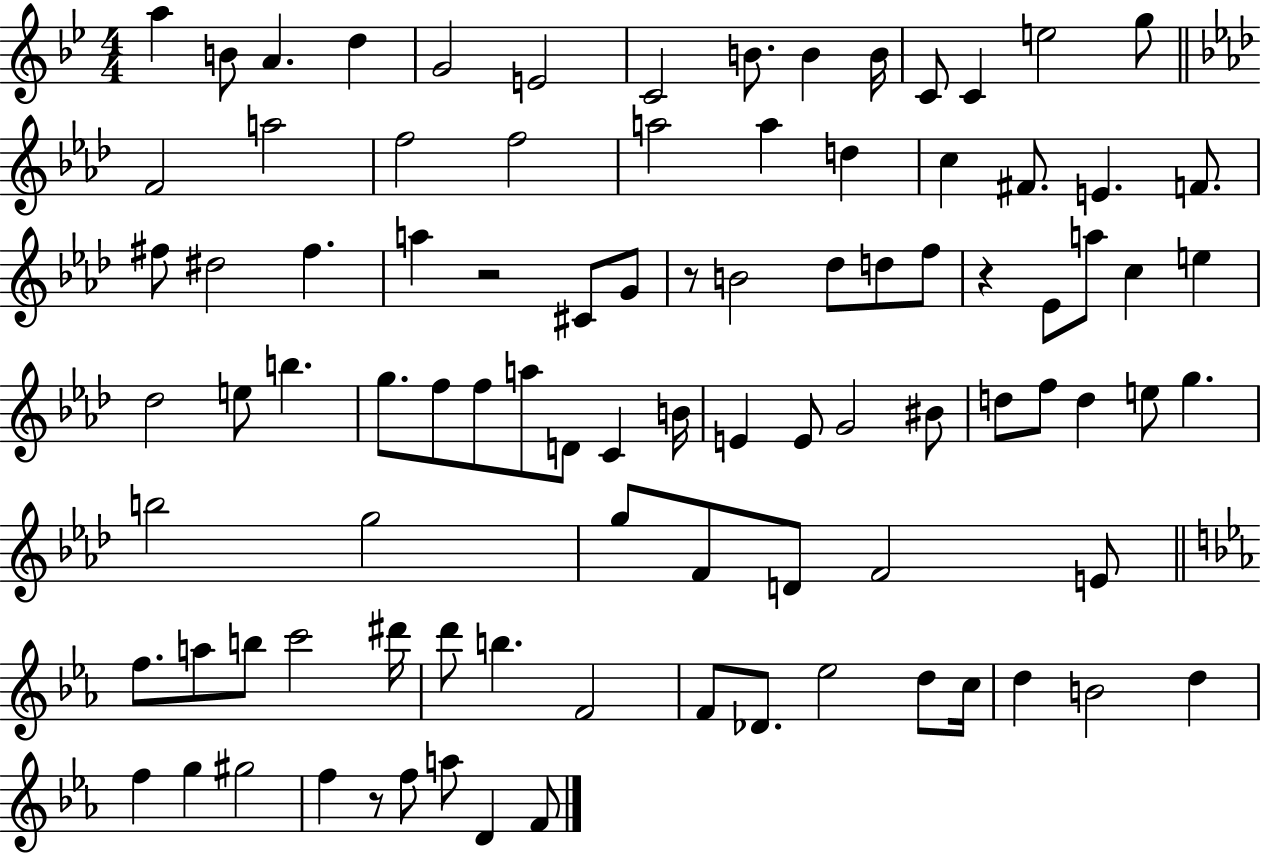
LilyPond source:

{
  \clef treble
  \numericTimeSignature
  \time 4/4
  \key bes \major
  a''4 b'8 a'4. d''4 | g'2 e'2 | c'2 b'8. b'4 b'16 | c'8 c'4 e''2 g''8 | \break \bar "||" \break \key aes \major f'2 a''2 | f''2 f''2 | a''2 a''4 d''4 | c''4 fis'8. e'4. f'8. | \break fis''8 dis''2 fis''4. | a''4 r2 cis'8 g'8 | r8 b'2 des''8 d''8 f''8 | r4 ees'8 a''8 c''4 e''4 | \break des''2 e''8 b''4. | g''8. f''8 f''8 a''8 d'8 c'4 b'16 | e'4 e'8 g'2 bis'8 | d''8 f''8 d''4 e''8 g''4. | \break b''2 g''2 | g''8 f'8 d'8 f'2 e'8 | \bar "||" \break \key c \minor f''8. a''8 b''8 c'''2 dis'''16 | d'''8 b''4. f'2 | f'8 des'8. ees''2 d''8 c''16 | d''4 b'2 d''4 | \break f''4 g''4 gis''2 | f''4 r8 f''8 a''8 d'4 f'8 | \bar "|."
}